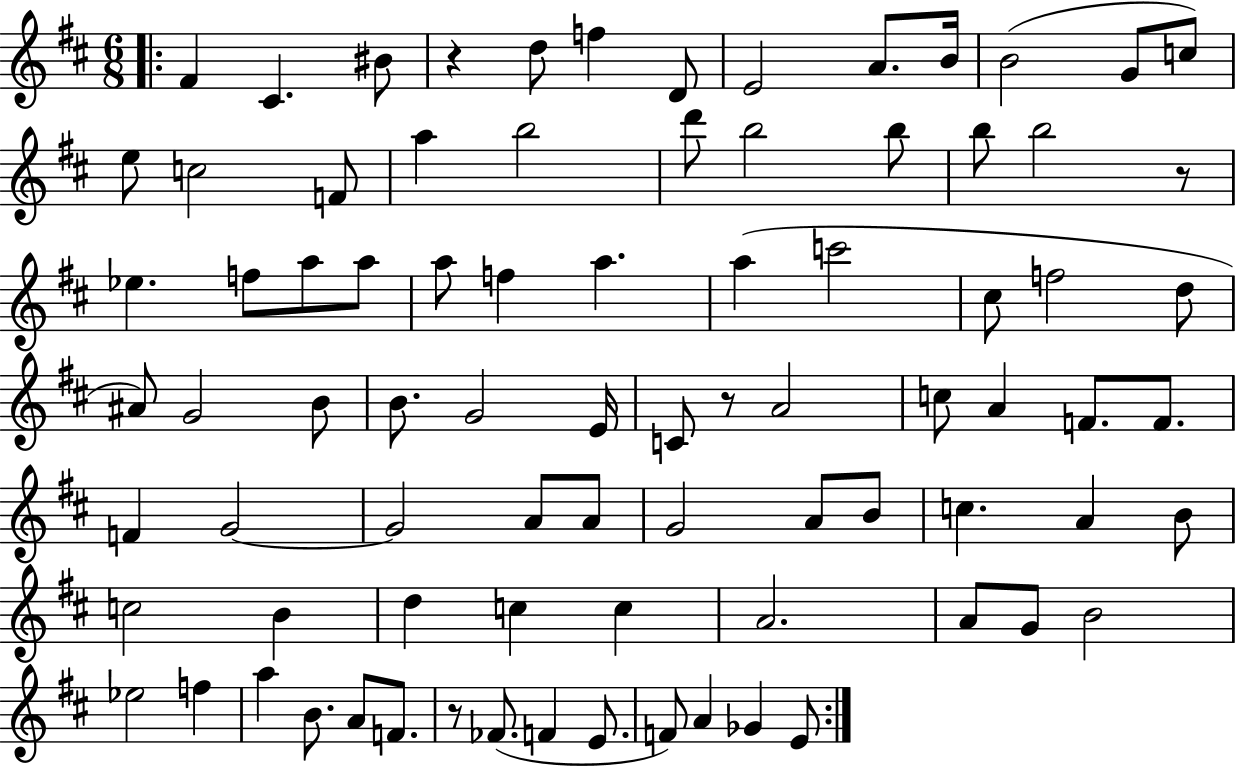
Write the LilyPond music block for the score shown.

{
  \clef treble
  \numericTimeSignature
  \time 6/8
  \key d \major
  \repeat volta 2 { \bar ".|:" fis'4 cis'4. bis'8 | r4 d''8 f''4 d'8 | e'2 a'8. b'16 | b'2( g'8 c''8) | \break e''8 c''2 f'8 | a''4 b''2 | d'''8 b''2 b''8 | b''8 b''2 r8 | \break ees''4. f''8 a''8 a''8 | a''8 f''4 a''4. | a''4( c'''2 | cis''8 f''2 d''8 | \break ais'8) g'2 b'8 | b'8. g'2 e'16 | c'8 r8 a'2 | c''8 a'4 f'8. f'8. | \break f'4 g'2~ | g'2 a'8 a'8 | g'2 a'8 b'8 | c''4. a'4 b'8 | \break c''2 b'4 | d''4 c''4 c''4 | a'2. | a'8 g'8 b'2 | \break ees''2 f''4 | a''4 b'8. a'8 f'8. | r8 fes'8.( f'4 e'8. | f'8) a'4 ges'4 e'8 | \break }
}